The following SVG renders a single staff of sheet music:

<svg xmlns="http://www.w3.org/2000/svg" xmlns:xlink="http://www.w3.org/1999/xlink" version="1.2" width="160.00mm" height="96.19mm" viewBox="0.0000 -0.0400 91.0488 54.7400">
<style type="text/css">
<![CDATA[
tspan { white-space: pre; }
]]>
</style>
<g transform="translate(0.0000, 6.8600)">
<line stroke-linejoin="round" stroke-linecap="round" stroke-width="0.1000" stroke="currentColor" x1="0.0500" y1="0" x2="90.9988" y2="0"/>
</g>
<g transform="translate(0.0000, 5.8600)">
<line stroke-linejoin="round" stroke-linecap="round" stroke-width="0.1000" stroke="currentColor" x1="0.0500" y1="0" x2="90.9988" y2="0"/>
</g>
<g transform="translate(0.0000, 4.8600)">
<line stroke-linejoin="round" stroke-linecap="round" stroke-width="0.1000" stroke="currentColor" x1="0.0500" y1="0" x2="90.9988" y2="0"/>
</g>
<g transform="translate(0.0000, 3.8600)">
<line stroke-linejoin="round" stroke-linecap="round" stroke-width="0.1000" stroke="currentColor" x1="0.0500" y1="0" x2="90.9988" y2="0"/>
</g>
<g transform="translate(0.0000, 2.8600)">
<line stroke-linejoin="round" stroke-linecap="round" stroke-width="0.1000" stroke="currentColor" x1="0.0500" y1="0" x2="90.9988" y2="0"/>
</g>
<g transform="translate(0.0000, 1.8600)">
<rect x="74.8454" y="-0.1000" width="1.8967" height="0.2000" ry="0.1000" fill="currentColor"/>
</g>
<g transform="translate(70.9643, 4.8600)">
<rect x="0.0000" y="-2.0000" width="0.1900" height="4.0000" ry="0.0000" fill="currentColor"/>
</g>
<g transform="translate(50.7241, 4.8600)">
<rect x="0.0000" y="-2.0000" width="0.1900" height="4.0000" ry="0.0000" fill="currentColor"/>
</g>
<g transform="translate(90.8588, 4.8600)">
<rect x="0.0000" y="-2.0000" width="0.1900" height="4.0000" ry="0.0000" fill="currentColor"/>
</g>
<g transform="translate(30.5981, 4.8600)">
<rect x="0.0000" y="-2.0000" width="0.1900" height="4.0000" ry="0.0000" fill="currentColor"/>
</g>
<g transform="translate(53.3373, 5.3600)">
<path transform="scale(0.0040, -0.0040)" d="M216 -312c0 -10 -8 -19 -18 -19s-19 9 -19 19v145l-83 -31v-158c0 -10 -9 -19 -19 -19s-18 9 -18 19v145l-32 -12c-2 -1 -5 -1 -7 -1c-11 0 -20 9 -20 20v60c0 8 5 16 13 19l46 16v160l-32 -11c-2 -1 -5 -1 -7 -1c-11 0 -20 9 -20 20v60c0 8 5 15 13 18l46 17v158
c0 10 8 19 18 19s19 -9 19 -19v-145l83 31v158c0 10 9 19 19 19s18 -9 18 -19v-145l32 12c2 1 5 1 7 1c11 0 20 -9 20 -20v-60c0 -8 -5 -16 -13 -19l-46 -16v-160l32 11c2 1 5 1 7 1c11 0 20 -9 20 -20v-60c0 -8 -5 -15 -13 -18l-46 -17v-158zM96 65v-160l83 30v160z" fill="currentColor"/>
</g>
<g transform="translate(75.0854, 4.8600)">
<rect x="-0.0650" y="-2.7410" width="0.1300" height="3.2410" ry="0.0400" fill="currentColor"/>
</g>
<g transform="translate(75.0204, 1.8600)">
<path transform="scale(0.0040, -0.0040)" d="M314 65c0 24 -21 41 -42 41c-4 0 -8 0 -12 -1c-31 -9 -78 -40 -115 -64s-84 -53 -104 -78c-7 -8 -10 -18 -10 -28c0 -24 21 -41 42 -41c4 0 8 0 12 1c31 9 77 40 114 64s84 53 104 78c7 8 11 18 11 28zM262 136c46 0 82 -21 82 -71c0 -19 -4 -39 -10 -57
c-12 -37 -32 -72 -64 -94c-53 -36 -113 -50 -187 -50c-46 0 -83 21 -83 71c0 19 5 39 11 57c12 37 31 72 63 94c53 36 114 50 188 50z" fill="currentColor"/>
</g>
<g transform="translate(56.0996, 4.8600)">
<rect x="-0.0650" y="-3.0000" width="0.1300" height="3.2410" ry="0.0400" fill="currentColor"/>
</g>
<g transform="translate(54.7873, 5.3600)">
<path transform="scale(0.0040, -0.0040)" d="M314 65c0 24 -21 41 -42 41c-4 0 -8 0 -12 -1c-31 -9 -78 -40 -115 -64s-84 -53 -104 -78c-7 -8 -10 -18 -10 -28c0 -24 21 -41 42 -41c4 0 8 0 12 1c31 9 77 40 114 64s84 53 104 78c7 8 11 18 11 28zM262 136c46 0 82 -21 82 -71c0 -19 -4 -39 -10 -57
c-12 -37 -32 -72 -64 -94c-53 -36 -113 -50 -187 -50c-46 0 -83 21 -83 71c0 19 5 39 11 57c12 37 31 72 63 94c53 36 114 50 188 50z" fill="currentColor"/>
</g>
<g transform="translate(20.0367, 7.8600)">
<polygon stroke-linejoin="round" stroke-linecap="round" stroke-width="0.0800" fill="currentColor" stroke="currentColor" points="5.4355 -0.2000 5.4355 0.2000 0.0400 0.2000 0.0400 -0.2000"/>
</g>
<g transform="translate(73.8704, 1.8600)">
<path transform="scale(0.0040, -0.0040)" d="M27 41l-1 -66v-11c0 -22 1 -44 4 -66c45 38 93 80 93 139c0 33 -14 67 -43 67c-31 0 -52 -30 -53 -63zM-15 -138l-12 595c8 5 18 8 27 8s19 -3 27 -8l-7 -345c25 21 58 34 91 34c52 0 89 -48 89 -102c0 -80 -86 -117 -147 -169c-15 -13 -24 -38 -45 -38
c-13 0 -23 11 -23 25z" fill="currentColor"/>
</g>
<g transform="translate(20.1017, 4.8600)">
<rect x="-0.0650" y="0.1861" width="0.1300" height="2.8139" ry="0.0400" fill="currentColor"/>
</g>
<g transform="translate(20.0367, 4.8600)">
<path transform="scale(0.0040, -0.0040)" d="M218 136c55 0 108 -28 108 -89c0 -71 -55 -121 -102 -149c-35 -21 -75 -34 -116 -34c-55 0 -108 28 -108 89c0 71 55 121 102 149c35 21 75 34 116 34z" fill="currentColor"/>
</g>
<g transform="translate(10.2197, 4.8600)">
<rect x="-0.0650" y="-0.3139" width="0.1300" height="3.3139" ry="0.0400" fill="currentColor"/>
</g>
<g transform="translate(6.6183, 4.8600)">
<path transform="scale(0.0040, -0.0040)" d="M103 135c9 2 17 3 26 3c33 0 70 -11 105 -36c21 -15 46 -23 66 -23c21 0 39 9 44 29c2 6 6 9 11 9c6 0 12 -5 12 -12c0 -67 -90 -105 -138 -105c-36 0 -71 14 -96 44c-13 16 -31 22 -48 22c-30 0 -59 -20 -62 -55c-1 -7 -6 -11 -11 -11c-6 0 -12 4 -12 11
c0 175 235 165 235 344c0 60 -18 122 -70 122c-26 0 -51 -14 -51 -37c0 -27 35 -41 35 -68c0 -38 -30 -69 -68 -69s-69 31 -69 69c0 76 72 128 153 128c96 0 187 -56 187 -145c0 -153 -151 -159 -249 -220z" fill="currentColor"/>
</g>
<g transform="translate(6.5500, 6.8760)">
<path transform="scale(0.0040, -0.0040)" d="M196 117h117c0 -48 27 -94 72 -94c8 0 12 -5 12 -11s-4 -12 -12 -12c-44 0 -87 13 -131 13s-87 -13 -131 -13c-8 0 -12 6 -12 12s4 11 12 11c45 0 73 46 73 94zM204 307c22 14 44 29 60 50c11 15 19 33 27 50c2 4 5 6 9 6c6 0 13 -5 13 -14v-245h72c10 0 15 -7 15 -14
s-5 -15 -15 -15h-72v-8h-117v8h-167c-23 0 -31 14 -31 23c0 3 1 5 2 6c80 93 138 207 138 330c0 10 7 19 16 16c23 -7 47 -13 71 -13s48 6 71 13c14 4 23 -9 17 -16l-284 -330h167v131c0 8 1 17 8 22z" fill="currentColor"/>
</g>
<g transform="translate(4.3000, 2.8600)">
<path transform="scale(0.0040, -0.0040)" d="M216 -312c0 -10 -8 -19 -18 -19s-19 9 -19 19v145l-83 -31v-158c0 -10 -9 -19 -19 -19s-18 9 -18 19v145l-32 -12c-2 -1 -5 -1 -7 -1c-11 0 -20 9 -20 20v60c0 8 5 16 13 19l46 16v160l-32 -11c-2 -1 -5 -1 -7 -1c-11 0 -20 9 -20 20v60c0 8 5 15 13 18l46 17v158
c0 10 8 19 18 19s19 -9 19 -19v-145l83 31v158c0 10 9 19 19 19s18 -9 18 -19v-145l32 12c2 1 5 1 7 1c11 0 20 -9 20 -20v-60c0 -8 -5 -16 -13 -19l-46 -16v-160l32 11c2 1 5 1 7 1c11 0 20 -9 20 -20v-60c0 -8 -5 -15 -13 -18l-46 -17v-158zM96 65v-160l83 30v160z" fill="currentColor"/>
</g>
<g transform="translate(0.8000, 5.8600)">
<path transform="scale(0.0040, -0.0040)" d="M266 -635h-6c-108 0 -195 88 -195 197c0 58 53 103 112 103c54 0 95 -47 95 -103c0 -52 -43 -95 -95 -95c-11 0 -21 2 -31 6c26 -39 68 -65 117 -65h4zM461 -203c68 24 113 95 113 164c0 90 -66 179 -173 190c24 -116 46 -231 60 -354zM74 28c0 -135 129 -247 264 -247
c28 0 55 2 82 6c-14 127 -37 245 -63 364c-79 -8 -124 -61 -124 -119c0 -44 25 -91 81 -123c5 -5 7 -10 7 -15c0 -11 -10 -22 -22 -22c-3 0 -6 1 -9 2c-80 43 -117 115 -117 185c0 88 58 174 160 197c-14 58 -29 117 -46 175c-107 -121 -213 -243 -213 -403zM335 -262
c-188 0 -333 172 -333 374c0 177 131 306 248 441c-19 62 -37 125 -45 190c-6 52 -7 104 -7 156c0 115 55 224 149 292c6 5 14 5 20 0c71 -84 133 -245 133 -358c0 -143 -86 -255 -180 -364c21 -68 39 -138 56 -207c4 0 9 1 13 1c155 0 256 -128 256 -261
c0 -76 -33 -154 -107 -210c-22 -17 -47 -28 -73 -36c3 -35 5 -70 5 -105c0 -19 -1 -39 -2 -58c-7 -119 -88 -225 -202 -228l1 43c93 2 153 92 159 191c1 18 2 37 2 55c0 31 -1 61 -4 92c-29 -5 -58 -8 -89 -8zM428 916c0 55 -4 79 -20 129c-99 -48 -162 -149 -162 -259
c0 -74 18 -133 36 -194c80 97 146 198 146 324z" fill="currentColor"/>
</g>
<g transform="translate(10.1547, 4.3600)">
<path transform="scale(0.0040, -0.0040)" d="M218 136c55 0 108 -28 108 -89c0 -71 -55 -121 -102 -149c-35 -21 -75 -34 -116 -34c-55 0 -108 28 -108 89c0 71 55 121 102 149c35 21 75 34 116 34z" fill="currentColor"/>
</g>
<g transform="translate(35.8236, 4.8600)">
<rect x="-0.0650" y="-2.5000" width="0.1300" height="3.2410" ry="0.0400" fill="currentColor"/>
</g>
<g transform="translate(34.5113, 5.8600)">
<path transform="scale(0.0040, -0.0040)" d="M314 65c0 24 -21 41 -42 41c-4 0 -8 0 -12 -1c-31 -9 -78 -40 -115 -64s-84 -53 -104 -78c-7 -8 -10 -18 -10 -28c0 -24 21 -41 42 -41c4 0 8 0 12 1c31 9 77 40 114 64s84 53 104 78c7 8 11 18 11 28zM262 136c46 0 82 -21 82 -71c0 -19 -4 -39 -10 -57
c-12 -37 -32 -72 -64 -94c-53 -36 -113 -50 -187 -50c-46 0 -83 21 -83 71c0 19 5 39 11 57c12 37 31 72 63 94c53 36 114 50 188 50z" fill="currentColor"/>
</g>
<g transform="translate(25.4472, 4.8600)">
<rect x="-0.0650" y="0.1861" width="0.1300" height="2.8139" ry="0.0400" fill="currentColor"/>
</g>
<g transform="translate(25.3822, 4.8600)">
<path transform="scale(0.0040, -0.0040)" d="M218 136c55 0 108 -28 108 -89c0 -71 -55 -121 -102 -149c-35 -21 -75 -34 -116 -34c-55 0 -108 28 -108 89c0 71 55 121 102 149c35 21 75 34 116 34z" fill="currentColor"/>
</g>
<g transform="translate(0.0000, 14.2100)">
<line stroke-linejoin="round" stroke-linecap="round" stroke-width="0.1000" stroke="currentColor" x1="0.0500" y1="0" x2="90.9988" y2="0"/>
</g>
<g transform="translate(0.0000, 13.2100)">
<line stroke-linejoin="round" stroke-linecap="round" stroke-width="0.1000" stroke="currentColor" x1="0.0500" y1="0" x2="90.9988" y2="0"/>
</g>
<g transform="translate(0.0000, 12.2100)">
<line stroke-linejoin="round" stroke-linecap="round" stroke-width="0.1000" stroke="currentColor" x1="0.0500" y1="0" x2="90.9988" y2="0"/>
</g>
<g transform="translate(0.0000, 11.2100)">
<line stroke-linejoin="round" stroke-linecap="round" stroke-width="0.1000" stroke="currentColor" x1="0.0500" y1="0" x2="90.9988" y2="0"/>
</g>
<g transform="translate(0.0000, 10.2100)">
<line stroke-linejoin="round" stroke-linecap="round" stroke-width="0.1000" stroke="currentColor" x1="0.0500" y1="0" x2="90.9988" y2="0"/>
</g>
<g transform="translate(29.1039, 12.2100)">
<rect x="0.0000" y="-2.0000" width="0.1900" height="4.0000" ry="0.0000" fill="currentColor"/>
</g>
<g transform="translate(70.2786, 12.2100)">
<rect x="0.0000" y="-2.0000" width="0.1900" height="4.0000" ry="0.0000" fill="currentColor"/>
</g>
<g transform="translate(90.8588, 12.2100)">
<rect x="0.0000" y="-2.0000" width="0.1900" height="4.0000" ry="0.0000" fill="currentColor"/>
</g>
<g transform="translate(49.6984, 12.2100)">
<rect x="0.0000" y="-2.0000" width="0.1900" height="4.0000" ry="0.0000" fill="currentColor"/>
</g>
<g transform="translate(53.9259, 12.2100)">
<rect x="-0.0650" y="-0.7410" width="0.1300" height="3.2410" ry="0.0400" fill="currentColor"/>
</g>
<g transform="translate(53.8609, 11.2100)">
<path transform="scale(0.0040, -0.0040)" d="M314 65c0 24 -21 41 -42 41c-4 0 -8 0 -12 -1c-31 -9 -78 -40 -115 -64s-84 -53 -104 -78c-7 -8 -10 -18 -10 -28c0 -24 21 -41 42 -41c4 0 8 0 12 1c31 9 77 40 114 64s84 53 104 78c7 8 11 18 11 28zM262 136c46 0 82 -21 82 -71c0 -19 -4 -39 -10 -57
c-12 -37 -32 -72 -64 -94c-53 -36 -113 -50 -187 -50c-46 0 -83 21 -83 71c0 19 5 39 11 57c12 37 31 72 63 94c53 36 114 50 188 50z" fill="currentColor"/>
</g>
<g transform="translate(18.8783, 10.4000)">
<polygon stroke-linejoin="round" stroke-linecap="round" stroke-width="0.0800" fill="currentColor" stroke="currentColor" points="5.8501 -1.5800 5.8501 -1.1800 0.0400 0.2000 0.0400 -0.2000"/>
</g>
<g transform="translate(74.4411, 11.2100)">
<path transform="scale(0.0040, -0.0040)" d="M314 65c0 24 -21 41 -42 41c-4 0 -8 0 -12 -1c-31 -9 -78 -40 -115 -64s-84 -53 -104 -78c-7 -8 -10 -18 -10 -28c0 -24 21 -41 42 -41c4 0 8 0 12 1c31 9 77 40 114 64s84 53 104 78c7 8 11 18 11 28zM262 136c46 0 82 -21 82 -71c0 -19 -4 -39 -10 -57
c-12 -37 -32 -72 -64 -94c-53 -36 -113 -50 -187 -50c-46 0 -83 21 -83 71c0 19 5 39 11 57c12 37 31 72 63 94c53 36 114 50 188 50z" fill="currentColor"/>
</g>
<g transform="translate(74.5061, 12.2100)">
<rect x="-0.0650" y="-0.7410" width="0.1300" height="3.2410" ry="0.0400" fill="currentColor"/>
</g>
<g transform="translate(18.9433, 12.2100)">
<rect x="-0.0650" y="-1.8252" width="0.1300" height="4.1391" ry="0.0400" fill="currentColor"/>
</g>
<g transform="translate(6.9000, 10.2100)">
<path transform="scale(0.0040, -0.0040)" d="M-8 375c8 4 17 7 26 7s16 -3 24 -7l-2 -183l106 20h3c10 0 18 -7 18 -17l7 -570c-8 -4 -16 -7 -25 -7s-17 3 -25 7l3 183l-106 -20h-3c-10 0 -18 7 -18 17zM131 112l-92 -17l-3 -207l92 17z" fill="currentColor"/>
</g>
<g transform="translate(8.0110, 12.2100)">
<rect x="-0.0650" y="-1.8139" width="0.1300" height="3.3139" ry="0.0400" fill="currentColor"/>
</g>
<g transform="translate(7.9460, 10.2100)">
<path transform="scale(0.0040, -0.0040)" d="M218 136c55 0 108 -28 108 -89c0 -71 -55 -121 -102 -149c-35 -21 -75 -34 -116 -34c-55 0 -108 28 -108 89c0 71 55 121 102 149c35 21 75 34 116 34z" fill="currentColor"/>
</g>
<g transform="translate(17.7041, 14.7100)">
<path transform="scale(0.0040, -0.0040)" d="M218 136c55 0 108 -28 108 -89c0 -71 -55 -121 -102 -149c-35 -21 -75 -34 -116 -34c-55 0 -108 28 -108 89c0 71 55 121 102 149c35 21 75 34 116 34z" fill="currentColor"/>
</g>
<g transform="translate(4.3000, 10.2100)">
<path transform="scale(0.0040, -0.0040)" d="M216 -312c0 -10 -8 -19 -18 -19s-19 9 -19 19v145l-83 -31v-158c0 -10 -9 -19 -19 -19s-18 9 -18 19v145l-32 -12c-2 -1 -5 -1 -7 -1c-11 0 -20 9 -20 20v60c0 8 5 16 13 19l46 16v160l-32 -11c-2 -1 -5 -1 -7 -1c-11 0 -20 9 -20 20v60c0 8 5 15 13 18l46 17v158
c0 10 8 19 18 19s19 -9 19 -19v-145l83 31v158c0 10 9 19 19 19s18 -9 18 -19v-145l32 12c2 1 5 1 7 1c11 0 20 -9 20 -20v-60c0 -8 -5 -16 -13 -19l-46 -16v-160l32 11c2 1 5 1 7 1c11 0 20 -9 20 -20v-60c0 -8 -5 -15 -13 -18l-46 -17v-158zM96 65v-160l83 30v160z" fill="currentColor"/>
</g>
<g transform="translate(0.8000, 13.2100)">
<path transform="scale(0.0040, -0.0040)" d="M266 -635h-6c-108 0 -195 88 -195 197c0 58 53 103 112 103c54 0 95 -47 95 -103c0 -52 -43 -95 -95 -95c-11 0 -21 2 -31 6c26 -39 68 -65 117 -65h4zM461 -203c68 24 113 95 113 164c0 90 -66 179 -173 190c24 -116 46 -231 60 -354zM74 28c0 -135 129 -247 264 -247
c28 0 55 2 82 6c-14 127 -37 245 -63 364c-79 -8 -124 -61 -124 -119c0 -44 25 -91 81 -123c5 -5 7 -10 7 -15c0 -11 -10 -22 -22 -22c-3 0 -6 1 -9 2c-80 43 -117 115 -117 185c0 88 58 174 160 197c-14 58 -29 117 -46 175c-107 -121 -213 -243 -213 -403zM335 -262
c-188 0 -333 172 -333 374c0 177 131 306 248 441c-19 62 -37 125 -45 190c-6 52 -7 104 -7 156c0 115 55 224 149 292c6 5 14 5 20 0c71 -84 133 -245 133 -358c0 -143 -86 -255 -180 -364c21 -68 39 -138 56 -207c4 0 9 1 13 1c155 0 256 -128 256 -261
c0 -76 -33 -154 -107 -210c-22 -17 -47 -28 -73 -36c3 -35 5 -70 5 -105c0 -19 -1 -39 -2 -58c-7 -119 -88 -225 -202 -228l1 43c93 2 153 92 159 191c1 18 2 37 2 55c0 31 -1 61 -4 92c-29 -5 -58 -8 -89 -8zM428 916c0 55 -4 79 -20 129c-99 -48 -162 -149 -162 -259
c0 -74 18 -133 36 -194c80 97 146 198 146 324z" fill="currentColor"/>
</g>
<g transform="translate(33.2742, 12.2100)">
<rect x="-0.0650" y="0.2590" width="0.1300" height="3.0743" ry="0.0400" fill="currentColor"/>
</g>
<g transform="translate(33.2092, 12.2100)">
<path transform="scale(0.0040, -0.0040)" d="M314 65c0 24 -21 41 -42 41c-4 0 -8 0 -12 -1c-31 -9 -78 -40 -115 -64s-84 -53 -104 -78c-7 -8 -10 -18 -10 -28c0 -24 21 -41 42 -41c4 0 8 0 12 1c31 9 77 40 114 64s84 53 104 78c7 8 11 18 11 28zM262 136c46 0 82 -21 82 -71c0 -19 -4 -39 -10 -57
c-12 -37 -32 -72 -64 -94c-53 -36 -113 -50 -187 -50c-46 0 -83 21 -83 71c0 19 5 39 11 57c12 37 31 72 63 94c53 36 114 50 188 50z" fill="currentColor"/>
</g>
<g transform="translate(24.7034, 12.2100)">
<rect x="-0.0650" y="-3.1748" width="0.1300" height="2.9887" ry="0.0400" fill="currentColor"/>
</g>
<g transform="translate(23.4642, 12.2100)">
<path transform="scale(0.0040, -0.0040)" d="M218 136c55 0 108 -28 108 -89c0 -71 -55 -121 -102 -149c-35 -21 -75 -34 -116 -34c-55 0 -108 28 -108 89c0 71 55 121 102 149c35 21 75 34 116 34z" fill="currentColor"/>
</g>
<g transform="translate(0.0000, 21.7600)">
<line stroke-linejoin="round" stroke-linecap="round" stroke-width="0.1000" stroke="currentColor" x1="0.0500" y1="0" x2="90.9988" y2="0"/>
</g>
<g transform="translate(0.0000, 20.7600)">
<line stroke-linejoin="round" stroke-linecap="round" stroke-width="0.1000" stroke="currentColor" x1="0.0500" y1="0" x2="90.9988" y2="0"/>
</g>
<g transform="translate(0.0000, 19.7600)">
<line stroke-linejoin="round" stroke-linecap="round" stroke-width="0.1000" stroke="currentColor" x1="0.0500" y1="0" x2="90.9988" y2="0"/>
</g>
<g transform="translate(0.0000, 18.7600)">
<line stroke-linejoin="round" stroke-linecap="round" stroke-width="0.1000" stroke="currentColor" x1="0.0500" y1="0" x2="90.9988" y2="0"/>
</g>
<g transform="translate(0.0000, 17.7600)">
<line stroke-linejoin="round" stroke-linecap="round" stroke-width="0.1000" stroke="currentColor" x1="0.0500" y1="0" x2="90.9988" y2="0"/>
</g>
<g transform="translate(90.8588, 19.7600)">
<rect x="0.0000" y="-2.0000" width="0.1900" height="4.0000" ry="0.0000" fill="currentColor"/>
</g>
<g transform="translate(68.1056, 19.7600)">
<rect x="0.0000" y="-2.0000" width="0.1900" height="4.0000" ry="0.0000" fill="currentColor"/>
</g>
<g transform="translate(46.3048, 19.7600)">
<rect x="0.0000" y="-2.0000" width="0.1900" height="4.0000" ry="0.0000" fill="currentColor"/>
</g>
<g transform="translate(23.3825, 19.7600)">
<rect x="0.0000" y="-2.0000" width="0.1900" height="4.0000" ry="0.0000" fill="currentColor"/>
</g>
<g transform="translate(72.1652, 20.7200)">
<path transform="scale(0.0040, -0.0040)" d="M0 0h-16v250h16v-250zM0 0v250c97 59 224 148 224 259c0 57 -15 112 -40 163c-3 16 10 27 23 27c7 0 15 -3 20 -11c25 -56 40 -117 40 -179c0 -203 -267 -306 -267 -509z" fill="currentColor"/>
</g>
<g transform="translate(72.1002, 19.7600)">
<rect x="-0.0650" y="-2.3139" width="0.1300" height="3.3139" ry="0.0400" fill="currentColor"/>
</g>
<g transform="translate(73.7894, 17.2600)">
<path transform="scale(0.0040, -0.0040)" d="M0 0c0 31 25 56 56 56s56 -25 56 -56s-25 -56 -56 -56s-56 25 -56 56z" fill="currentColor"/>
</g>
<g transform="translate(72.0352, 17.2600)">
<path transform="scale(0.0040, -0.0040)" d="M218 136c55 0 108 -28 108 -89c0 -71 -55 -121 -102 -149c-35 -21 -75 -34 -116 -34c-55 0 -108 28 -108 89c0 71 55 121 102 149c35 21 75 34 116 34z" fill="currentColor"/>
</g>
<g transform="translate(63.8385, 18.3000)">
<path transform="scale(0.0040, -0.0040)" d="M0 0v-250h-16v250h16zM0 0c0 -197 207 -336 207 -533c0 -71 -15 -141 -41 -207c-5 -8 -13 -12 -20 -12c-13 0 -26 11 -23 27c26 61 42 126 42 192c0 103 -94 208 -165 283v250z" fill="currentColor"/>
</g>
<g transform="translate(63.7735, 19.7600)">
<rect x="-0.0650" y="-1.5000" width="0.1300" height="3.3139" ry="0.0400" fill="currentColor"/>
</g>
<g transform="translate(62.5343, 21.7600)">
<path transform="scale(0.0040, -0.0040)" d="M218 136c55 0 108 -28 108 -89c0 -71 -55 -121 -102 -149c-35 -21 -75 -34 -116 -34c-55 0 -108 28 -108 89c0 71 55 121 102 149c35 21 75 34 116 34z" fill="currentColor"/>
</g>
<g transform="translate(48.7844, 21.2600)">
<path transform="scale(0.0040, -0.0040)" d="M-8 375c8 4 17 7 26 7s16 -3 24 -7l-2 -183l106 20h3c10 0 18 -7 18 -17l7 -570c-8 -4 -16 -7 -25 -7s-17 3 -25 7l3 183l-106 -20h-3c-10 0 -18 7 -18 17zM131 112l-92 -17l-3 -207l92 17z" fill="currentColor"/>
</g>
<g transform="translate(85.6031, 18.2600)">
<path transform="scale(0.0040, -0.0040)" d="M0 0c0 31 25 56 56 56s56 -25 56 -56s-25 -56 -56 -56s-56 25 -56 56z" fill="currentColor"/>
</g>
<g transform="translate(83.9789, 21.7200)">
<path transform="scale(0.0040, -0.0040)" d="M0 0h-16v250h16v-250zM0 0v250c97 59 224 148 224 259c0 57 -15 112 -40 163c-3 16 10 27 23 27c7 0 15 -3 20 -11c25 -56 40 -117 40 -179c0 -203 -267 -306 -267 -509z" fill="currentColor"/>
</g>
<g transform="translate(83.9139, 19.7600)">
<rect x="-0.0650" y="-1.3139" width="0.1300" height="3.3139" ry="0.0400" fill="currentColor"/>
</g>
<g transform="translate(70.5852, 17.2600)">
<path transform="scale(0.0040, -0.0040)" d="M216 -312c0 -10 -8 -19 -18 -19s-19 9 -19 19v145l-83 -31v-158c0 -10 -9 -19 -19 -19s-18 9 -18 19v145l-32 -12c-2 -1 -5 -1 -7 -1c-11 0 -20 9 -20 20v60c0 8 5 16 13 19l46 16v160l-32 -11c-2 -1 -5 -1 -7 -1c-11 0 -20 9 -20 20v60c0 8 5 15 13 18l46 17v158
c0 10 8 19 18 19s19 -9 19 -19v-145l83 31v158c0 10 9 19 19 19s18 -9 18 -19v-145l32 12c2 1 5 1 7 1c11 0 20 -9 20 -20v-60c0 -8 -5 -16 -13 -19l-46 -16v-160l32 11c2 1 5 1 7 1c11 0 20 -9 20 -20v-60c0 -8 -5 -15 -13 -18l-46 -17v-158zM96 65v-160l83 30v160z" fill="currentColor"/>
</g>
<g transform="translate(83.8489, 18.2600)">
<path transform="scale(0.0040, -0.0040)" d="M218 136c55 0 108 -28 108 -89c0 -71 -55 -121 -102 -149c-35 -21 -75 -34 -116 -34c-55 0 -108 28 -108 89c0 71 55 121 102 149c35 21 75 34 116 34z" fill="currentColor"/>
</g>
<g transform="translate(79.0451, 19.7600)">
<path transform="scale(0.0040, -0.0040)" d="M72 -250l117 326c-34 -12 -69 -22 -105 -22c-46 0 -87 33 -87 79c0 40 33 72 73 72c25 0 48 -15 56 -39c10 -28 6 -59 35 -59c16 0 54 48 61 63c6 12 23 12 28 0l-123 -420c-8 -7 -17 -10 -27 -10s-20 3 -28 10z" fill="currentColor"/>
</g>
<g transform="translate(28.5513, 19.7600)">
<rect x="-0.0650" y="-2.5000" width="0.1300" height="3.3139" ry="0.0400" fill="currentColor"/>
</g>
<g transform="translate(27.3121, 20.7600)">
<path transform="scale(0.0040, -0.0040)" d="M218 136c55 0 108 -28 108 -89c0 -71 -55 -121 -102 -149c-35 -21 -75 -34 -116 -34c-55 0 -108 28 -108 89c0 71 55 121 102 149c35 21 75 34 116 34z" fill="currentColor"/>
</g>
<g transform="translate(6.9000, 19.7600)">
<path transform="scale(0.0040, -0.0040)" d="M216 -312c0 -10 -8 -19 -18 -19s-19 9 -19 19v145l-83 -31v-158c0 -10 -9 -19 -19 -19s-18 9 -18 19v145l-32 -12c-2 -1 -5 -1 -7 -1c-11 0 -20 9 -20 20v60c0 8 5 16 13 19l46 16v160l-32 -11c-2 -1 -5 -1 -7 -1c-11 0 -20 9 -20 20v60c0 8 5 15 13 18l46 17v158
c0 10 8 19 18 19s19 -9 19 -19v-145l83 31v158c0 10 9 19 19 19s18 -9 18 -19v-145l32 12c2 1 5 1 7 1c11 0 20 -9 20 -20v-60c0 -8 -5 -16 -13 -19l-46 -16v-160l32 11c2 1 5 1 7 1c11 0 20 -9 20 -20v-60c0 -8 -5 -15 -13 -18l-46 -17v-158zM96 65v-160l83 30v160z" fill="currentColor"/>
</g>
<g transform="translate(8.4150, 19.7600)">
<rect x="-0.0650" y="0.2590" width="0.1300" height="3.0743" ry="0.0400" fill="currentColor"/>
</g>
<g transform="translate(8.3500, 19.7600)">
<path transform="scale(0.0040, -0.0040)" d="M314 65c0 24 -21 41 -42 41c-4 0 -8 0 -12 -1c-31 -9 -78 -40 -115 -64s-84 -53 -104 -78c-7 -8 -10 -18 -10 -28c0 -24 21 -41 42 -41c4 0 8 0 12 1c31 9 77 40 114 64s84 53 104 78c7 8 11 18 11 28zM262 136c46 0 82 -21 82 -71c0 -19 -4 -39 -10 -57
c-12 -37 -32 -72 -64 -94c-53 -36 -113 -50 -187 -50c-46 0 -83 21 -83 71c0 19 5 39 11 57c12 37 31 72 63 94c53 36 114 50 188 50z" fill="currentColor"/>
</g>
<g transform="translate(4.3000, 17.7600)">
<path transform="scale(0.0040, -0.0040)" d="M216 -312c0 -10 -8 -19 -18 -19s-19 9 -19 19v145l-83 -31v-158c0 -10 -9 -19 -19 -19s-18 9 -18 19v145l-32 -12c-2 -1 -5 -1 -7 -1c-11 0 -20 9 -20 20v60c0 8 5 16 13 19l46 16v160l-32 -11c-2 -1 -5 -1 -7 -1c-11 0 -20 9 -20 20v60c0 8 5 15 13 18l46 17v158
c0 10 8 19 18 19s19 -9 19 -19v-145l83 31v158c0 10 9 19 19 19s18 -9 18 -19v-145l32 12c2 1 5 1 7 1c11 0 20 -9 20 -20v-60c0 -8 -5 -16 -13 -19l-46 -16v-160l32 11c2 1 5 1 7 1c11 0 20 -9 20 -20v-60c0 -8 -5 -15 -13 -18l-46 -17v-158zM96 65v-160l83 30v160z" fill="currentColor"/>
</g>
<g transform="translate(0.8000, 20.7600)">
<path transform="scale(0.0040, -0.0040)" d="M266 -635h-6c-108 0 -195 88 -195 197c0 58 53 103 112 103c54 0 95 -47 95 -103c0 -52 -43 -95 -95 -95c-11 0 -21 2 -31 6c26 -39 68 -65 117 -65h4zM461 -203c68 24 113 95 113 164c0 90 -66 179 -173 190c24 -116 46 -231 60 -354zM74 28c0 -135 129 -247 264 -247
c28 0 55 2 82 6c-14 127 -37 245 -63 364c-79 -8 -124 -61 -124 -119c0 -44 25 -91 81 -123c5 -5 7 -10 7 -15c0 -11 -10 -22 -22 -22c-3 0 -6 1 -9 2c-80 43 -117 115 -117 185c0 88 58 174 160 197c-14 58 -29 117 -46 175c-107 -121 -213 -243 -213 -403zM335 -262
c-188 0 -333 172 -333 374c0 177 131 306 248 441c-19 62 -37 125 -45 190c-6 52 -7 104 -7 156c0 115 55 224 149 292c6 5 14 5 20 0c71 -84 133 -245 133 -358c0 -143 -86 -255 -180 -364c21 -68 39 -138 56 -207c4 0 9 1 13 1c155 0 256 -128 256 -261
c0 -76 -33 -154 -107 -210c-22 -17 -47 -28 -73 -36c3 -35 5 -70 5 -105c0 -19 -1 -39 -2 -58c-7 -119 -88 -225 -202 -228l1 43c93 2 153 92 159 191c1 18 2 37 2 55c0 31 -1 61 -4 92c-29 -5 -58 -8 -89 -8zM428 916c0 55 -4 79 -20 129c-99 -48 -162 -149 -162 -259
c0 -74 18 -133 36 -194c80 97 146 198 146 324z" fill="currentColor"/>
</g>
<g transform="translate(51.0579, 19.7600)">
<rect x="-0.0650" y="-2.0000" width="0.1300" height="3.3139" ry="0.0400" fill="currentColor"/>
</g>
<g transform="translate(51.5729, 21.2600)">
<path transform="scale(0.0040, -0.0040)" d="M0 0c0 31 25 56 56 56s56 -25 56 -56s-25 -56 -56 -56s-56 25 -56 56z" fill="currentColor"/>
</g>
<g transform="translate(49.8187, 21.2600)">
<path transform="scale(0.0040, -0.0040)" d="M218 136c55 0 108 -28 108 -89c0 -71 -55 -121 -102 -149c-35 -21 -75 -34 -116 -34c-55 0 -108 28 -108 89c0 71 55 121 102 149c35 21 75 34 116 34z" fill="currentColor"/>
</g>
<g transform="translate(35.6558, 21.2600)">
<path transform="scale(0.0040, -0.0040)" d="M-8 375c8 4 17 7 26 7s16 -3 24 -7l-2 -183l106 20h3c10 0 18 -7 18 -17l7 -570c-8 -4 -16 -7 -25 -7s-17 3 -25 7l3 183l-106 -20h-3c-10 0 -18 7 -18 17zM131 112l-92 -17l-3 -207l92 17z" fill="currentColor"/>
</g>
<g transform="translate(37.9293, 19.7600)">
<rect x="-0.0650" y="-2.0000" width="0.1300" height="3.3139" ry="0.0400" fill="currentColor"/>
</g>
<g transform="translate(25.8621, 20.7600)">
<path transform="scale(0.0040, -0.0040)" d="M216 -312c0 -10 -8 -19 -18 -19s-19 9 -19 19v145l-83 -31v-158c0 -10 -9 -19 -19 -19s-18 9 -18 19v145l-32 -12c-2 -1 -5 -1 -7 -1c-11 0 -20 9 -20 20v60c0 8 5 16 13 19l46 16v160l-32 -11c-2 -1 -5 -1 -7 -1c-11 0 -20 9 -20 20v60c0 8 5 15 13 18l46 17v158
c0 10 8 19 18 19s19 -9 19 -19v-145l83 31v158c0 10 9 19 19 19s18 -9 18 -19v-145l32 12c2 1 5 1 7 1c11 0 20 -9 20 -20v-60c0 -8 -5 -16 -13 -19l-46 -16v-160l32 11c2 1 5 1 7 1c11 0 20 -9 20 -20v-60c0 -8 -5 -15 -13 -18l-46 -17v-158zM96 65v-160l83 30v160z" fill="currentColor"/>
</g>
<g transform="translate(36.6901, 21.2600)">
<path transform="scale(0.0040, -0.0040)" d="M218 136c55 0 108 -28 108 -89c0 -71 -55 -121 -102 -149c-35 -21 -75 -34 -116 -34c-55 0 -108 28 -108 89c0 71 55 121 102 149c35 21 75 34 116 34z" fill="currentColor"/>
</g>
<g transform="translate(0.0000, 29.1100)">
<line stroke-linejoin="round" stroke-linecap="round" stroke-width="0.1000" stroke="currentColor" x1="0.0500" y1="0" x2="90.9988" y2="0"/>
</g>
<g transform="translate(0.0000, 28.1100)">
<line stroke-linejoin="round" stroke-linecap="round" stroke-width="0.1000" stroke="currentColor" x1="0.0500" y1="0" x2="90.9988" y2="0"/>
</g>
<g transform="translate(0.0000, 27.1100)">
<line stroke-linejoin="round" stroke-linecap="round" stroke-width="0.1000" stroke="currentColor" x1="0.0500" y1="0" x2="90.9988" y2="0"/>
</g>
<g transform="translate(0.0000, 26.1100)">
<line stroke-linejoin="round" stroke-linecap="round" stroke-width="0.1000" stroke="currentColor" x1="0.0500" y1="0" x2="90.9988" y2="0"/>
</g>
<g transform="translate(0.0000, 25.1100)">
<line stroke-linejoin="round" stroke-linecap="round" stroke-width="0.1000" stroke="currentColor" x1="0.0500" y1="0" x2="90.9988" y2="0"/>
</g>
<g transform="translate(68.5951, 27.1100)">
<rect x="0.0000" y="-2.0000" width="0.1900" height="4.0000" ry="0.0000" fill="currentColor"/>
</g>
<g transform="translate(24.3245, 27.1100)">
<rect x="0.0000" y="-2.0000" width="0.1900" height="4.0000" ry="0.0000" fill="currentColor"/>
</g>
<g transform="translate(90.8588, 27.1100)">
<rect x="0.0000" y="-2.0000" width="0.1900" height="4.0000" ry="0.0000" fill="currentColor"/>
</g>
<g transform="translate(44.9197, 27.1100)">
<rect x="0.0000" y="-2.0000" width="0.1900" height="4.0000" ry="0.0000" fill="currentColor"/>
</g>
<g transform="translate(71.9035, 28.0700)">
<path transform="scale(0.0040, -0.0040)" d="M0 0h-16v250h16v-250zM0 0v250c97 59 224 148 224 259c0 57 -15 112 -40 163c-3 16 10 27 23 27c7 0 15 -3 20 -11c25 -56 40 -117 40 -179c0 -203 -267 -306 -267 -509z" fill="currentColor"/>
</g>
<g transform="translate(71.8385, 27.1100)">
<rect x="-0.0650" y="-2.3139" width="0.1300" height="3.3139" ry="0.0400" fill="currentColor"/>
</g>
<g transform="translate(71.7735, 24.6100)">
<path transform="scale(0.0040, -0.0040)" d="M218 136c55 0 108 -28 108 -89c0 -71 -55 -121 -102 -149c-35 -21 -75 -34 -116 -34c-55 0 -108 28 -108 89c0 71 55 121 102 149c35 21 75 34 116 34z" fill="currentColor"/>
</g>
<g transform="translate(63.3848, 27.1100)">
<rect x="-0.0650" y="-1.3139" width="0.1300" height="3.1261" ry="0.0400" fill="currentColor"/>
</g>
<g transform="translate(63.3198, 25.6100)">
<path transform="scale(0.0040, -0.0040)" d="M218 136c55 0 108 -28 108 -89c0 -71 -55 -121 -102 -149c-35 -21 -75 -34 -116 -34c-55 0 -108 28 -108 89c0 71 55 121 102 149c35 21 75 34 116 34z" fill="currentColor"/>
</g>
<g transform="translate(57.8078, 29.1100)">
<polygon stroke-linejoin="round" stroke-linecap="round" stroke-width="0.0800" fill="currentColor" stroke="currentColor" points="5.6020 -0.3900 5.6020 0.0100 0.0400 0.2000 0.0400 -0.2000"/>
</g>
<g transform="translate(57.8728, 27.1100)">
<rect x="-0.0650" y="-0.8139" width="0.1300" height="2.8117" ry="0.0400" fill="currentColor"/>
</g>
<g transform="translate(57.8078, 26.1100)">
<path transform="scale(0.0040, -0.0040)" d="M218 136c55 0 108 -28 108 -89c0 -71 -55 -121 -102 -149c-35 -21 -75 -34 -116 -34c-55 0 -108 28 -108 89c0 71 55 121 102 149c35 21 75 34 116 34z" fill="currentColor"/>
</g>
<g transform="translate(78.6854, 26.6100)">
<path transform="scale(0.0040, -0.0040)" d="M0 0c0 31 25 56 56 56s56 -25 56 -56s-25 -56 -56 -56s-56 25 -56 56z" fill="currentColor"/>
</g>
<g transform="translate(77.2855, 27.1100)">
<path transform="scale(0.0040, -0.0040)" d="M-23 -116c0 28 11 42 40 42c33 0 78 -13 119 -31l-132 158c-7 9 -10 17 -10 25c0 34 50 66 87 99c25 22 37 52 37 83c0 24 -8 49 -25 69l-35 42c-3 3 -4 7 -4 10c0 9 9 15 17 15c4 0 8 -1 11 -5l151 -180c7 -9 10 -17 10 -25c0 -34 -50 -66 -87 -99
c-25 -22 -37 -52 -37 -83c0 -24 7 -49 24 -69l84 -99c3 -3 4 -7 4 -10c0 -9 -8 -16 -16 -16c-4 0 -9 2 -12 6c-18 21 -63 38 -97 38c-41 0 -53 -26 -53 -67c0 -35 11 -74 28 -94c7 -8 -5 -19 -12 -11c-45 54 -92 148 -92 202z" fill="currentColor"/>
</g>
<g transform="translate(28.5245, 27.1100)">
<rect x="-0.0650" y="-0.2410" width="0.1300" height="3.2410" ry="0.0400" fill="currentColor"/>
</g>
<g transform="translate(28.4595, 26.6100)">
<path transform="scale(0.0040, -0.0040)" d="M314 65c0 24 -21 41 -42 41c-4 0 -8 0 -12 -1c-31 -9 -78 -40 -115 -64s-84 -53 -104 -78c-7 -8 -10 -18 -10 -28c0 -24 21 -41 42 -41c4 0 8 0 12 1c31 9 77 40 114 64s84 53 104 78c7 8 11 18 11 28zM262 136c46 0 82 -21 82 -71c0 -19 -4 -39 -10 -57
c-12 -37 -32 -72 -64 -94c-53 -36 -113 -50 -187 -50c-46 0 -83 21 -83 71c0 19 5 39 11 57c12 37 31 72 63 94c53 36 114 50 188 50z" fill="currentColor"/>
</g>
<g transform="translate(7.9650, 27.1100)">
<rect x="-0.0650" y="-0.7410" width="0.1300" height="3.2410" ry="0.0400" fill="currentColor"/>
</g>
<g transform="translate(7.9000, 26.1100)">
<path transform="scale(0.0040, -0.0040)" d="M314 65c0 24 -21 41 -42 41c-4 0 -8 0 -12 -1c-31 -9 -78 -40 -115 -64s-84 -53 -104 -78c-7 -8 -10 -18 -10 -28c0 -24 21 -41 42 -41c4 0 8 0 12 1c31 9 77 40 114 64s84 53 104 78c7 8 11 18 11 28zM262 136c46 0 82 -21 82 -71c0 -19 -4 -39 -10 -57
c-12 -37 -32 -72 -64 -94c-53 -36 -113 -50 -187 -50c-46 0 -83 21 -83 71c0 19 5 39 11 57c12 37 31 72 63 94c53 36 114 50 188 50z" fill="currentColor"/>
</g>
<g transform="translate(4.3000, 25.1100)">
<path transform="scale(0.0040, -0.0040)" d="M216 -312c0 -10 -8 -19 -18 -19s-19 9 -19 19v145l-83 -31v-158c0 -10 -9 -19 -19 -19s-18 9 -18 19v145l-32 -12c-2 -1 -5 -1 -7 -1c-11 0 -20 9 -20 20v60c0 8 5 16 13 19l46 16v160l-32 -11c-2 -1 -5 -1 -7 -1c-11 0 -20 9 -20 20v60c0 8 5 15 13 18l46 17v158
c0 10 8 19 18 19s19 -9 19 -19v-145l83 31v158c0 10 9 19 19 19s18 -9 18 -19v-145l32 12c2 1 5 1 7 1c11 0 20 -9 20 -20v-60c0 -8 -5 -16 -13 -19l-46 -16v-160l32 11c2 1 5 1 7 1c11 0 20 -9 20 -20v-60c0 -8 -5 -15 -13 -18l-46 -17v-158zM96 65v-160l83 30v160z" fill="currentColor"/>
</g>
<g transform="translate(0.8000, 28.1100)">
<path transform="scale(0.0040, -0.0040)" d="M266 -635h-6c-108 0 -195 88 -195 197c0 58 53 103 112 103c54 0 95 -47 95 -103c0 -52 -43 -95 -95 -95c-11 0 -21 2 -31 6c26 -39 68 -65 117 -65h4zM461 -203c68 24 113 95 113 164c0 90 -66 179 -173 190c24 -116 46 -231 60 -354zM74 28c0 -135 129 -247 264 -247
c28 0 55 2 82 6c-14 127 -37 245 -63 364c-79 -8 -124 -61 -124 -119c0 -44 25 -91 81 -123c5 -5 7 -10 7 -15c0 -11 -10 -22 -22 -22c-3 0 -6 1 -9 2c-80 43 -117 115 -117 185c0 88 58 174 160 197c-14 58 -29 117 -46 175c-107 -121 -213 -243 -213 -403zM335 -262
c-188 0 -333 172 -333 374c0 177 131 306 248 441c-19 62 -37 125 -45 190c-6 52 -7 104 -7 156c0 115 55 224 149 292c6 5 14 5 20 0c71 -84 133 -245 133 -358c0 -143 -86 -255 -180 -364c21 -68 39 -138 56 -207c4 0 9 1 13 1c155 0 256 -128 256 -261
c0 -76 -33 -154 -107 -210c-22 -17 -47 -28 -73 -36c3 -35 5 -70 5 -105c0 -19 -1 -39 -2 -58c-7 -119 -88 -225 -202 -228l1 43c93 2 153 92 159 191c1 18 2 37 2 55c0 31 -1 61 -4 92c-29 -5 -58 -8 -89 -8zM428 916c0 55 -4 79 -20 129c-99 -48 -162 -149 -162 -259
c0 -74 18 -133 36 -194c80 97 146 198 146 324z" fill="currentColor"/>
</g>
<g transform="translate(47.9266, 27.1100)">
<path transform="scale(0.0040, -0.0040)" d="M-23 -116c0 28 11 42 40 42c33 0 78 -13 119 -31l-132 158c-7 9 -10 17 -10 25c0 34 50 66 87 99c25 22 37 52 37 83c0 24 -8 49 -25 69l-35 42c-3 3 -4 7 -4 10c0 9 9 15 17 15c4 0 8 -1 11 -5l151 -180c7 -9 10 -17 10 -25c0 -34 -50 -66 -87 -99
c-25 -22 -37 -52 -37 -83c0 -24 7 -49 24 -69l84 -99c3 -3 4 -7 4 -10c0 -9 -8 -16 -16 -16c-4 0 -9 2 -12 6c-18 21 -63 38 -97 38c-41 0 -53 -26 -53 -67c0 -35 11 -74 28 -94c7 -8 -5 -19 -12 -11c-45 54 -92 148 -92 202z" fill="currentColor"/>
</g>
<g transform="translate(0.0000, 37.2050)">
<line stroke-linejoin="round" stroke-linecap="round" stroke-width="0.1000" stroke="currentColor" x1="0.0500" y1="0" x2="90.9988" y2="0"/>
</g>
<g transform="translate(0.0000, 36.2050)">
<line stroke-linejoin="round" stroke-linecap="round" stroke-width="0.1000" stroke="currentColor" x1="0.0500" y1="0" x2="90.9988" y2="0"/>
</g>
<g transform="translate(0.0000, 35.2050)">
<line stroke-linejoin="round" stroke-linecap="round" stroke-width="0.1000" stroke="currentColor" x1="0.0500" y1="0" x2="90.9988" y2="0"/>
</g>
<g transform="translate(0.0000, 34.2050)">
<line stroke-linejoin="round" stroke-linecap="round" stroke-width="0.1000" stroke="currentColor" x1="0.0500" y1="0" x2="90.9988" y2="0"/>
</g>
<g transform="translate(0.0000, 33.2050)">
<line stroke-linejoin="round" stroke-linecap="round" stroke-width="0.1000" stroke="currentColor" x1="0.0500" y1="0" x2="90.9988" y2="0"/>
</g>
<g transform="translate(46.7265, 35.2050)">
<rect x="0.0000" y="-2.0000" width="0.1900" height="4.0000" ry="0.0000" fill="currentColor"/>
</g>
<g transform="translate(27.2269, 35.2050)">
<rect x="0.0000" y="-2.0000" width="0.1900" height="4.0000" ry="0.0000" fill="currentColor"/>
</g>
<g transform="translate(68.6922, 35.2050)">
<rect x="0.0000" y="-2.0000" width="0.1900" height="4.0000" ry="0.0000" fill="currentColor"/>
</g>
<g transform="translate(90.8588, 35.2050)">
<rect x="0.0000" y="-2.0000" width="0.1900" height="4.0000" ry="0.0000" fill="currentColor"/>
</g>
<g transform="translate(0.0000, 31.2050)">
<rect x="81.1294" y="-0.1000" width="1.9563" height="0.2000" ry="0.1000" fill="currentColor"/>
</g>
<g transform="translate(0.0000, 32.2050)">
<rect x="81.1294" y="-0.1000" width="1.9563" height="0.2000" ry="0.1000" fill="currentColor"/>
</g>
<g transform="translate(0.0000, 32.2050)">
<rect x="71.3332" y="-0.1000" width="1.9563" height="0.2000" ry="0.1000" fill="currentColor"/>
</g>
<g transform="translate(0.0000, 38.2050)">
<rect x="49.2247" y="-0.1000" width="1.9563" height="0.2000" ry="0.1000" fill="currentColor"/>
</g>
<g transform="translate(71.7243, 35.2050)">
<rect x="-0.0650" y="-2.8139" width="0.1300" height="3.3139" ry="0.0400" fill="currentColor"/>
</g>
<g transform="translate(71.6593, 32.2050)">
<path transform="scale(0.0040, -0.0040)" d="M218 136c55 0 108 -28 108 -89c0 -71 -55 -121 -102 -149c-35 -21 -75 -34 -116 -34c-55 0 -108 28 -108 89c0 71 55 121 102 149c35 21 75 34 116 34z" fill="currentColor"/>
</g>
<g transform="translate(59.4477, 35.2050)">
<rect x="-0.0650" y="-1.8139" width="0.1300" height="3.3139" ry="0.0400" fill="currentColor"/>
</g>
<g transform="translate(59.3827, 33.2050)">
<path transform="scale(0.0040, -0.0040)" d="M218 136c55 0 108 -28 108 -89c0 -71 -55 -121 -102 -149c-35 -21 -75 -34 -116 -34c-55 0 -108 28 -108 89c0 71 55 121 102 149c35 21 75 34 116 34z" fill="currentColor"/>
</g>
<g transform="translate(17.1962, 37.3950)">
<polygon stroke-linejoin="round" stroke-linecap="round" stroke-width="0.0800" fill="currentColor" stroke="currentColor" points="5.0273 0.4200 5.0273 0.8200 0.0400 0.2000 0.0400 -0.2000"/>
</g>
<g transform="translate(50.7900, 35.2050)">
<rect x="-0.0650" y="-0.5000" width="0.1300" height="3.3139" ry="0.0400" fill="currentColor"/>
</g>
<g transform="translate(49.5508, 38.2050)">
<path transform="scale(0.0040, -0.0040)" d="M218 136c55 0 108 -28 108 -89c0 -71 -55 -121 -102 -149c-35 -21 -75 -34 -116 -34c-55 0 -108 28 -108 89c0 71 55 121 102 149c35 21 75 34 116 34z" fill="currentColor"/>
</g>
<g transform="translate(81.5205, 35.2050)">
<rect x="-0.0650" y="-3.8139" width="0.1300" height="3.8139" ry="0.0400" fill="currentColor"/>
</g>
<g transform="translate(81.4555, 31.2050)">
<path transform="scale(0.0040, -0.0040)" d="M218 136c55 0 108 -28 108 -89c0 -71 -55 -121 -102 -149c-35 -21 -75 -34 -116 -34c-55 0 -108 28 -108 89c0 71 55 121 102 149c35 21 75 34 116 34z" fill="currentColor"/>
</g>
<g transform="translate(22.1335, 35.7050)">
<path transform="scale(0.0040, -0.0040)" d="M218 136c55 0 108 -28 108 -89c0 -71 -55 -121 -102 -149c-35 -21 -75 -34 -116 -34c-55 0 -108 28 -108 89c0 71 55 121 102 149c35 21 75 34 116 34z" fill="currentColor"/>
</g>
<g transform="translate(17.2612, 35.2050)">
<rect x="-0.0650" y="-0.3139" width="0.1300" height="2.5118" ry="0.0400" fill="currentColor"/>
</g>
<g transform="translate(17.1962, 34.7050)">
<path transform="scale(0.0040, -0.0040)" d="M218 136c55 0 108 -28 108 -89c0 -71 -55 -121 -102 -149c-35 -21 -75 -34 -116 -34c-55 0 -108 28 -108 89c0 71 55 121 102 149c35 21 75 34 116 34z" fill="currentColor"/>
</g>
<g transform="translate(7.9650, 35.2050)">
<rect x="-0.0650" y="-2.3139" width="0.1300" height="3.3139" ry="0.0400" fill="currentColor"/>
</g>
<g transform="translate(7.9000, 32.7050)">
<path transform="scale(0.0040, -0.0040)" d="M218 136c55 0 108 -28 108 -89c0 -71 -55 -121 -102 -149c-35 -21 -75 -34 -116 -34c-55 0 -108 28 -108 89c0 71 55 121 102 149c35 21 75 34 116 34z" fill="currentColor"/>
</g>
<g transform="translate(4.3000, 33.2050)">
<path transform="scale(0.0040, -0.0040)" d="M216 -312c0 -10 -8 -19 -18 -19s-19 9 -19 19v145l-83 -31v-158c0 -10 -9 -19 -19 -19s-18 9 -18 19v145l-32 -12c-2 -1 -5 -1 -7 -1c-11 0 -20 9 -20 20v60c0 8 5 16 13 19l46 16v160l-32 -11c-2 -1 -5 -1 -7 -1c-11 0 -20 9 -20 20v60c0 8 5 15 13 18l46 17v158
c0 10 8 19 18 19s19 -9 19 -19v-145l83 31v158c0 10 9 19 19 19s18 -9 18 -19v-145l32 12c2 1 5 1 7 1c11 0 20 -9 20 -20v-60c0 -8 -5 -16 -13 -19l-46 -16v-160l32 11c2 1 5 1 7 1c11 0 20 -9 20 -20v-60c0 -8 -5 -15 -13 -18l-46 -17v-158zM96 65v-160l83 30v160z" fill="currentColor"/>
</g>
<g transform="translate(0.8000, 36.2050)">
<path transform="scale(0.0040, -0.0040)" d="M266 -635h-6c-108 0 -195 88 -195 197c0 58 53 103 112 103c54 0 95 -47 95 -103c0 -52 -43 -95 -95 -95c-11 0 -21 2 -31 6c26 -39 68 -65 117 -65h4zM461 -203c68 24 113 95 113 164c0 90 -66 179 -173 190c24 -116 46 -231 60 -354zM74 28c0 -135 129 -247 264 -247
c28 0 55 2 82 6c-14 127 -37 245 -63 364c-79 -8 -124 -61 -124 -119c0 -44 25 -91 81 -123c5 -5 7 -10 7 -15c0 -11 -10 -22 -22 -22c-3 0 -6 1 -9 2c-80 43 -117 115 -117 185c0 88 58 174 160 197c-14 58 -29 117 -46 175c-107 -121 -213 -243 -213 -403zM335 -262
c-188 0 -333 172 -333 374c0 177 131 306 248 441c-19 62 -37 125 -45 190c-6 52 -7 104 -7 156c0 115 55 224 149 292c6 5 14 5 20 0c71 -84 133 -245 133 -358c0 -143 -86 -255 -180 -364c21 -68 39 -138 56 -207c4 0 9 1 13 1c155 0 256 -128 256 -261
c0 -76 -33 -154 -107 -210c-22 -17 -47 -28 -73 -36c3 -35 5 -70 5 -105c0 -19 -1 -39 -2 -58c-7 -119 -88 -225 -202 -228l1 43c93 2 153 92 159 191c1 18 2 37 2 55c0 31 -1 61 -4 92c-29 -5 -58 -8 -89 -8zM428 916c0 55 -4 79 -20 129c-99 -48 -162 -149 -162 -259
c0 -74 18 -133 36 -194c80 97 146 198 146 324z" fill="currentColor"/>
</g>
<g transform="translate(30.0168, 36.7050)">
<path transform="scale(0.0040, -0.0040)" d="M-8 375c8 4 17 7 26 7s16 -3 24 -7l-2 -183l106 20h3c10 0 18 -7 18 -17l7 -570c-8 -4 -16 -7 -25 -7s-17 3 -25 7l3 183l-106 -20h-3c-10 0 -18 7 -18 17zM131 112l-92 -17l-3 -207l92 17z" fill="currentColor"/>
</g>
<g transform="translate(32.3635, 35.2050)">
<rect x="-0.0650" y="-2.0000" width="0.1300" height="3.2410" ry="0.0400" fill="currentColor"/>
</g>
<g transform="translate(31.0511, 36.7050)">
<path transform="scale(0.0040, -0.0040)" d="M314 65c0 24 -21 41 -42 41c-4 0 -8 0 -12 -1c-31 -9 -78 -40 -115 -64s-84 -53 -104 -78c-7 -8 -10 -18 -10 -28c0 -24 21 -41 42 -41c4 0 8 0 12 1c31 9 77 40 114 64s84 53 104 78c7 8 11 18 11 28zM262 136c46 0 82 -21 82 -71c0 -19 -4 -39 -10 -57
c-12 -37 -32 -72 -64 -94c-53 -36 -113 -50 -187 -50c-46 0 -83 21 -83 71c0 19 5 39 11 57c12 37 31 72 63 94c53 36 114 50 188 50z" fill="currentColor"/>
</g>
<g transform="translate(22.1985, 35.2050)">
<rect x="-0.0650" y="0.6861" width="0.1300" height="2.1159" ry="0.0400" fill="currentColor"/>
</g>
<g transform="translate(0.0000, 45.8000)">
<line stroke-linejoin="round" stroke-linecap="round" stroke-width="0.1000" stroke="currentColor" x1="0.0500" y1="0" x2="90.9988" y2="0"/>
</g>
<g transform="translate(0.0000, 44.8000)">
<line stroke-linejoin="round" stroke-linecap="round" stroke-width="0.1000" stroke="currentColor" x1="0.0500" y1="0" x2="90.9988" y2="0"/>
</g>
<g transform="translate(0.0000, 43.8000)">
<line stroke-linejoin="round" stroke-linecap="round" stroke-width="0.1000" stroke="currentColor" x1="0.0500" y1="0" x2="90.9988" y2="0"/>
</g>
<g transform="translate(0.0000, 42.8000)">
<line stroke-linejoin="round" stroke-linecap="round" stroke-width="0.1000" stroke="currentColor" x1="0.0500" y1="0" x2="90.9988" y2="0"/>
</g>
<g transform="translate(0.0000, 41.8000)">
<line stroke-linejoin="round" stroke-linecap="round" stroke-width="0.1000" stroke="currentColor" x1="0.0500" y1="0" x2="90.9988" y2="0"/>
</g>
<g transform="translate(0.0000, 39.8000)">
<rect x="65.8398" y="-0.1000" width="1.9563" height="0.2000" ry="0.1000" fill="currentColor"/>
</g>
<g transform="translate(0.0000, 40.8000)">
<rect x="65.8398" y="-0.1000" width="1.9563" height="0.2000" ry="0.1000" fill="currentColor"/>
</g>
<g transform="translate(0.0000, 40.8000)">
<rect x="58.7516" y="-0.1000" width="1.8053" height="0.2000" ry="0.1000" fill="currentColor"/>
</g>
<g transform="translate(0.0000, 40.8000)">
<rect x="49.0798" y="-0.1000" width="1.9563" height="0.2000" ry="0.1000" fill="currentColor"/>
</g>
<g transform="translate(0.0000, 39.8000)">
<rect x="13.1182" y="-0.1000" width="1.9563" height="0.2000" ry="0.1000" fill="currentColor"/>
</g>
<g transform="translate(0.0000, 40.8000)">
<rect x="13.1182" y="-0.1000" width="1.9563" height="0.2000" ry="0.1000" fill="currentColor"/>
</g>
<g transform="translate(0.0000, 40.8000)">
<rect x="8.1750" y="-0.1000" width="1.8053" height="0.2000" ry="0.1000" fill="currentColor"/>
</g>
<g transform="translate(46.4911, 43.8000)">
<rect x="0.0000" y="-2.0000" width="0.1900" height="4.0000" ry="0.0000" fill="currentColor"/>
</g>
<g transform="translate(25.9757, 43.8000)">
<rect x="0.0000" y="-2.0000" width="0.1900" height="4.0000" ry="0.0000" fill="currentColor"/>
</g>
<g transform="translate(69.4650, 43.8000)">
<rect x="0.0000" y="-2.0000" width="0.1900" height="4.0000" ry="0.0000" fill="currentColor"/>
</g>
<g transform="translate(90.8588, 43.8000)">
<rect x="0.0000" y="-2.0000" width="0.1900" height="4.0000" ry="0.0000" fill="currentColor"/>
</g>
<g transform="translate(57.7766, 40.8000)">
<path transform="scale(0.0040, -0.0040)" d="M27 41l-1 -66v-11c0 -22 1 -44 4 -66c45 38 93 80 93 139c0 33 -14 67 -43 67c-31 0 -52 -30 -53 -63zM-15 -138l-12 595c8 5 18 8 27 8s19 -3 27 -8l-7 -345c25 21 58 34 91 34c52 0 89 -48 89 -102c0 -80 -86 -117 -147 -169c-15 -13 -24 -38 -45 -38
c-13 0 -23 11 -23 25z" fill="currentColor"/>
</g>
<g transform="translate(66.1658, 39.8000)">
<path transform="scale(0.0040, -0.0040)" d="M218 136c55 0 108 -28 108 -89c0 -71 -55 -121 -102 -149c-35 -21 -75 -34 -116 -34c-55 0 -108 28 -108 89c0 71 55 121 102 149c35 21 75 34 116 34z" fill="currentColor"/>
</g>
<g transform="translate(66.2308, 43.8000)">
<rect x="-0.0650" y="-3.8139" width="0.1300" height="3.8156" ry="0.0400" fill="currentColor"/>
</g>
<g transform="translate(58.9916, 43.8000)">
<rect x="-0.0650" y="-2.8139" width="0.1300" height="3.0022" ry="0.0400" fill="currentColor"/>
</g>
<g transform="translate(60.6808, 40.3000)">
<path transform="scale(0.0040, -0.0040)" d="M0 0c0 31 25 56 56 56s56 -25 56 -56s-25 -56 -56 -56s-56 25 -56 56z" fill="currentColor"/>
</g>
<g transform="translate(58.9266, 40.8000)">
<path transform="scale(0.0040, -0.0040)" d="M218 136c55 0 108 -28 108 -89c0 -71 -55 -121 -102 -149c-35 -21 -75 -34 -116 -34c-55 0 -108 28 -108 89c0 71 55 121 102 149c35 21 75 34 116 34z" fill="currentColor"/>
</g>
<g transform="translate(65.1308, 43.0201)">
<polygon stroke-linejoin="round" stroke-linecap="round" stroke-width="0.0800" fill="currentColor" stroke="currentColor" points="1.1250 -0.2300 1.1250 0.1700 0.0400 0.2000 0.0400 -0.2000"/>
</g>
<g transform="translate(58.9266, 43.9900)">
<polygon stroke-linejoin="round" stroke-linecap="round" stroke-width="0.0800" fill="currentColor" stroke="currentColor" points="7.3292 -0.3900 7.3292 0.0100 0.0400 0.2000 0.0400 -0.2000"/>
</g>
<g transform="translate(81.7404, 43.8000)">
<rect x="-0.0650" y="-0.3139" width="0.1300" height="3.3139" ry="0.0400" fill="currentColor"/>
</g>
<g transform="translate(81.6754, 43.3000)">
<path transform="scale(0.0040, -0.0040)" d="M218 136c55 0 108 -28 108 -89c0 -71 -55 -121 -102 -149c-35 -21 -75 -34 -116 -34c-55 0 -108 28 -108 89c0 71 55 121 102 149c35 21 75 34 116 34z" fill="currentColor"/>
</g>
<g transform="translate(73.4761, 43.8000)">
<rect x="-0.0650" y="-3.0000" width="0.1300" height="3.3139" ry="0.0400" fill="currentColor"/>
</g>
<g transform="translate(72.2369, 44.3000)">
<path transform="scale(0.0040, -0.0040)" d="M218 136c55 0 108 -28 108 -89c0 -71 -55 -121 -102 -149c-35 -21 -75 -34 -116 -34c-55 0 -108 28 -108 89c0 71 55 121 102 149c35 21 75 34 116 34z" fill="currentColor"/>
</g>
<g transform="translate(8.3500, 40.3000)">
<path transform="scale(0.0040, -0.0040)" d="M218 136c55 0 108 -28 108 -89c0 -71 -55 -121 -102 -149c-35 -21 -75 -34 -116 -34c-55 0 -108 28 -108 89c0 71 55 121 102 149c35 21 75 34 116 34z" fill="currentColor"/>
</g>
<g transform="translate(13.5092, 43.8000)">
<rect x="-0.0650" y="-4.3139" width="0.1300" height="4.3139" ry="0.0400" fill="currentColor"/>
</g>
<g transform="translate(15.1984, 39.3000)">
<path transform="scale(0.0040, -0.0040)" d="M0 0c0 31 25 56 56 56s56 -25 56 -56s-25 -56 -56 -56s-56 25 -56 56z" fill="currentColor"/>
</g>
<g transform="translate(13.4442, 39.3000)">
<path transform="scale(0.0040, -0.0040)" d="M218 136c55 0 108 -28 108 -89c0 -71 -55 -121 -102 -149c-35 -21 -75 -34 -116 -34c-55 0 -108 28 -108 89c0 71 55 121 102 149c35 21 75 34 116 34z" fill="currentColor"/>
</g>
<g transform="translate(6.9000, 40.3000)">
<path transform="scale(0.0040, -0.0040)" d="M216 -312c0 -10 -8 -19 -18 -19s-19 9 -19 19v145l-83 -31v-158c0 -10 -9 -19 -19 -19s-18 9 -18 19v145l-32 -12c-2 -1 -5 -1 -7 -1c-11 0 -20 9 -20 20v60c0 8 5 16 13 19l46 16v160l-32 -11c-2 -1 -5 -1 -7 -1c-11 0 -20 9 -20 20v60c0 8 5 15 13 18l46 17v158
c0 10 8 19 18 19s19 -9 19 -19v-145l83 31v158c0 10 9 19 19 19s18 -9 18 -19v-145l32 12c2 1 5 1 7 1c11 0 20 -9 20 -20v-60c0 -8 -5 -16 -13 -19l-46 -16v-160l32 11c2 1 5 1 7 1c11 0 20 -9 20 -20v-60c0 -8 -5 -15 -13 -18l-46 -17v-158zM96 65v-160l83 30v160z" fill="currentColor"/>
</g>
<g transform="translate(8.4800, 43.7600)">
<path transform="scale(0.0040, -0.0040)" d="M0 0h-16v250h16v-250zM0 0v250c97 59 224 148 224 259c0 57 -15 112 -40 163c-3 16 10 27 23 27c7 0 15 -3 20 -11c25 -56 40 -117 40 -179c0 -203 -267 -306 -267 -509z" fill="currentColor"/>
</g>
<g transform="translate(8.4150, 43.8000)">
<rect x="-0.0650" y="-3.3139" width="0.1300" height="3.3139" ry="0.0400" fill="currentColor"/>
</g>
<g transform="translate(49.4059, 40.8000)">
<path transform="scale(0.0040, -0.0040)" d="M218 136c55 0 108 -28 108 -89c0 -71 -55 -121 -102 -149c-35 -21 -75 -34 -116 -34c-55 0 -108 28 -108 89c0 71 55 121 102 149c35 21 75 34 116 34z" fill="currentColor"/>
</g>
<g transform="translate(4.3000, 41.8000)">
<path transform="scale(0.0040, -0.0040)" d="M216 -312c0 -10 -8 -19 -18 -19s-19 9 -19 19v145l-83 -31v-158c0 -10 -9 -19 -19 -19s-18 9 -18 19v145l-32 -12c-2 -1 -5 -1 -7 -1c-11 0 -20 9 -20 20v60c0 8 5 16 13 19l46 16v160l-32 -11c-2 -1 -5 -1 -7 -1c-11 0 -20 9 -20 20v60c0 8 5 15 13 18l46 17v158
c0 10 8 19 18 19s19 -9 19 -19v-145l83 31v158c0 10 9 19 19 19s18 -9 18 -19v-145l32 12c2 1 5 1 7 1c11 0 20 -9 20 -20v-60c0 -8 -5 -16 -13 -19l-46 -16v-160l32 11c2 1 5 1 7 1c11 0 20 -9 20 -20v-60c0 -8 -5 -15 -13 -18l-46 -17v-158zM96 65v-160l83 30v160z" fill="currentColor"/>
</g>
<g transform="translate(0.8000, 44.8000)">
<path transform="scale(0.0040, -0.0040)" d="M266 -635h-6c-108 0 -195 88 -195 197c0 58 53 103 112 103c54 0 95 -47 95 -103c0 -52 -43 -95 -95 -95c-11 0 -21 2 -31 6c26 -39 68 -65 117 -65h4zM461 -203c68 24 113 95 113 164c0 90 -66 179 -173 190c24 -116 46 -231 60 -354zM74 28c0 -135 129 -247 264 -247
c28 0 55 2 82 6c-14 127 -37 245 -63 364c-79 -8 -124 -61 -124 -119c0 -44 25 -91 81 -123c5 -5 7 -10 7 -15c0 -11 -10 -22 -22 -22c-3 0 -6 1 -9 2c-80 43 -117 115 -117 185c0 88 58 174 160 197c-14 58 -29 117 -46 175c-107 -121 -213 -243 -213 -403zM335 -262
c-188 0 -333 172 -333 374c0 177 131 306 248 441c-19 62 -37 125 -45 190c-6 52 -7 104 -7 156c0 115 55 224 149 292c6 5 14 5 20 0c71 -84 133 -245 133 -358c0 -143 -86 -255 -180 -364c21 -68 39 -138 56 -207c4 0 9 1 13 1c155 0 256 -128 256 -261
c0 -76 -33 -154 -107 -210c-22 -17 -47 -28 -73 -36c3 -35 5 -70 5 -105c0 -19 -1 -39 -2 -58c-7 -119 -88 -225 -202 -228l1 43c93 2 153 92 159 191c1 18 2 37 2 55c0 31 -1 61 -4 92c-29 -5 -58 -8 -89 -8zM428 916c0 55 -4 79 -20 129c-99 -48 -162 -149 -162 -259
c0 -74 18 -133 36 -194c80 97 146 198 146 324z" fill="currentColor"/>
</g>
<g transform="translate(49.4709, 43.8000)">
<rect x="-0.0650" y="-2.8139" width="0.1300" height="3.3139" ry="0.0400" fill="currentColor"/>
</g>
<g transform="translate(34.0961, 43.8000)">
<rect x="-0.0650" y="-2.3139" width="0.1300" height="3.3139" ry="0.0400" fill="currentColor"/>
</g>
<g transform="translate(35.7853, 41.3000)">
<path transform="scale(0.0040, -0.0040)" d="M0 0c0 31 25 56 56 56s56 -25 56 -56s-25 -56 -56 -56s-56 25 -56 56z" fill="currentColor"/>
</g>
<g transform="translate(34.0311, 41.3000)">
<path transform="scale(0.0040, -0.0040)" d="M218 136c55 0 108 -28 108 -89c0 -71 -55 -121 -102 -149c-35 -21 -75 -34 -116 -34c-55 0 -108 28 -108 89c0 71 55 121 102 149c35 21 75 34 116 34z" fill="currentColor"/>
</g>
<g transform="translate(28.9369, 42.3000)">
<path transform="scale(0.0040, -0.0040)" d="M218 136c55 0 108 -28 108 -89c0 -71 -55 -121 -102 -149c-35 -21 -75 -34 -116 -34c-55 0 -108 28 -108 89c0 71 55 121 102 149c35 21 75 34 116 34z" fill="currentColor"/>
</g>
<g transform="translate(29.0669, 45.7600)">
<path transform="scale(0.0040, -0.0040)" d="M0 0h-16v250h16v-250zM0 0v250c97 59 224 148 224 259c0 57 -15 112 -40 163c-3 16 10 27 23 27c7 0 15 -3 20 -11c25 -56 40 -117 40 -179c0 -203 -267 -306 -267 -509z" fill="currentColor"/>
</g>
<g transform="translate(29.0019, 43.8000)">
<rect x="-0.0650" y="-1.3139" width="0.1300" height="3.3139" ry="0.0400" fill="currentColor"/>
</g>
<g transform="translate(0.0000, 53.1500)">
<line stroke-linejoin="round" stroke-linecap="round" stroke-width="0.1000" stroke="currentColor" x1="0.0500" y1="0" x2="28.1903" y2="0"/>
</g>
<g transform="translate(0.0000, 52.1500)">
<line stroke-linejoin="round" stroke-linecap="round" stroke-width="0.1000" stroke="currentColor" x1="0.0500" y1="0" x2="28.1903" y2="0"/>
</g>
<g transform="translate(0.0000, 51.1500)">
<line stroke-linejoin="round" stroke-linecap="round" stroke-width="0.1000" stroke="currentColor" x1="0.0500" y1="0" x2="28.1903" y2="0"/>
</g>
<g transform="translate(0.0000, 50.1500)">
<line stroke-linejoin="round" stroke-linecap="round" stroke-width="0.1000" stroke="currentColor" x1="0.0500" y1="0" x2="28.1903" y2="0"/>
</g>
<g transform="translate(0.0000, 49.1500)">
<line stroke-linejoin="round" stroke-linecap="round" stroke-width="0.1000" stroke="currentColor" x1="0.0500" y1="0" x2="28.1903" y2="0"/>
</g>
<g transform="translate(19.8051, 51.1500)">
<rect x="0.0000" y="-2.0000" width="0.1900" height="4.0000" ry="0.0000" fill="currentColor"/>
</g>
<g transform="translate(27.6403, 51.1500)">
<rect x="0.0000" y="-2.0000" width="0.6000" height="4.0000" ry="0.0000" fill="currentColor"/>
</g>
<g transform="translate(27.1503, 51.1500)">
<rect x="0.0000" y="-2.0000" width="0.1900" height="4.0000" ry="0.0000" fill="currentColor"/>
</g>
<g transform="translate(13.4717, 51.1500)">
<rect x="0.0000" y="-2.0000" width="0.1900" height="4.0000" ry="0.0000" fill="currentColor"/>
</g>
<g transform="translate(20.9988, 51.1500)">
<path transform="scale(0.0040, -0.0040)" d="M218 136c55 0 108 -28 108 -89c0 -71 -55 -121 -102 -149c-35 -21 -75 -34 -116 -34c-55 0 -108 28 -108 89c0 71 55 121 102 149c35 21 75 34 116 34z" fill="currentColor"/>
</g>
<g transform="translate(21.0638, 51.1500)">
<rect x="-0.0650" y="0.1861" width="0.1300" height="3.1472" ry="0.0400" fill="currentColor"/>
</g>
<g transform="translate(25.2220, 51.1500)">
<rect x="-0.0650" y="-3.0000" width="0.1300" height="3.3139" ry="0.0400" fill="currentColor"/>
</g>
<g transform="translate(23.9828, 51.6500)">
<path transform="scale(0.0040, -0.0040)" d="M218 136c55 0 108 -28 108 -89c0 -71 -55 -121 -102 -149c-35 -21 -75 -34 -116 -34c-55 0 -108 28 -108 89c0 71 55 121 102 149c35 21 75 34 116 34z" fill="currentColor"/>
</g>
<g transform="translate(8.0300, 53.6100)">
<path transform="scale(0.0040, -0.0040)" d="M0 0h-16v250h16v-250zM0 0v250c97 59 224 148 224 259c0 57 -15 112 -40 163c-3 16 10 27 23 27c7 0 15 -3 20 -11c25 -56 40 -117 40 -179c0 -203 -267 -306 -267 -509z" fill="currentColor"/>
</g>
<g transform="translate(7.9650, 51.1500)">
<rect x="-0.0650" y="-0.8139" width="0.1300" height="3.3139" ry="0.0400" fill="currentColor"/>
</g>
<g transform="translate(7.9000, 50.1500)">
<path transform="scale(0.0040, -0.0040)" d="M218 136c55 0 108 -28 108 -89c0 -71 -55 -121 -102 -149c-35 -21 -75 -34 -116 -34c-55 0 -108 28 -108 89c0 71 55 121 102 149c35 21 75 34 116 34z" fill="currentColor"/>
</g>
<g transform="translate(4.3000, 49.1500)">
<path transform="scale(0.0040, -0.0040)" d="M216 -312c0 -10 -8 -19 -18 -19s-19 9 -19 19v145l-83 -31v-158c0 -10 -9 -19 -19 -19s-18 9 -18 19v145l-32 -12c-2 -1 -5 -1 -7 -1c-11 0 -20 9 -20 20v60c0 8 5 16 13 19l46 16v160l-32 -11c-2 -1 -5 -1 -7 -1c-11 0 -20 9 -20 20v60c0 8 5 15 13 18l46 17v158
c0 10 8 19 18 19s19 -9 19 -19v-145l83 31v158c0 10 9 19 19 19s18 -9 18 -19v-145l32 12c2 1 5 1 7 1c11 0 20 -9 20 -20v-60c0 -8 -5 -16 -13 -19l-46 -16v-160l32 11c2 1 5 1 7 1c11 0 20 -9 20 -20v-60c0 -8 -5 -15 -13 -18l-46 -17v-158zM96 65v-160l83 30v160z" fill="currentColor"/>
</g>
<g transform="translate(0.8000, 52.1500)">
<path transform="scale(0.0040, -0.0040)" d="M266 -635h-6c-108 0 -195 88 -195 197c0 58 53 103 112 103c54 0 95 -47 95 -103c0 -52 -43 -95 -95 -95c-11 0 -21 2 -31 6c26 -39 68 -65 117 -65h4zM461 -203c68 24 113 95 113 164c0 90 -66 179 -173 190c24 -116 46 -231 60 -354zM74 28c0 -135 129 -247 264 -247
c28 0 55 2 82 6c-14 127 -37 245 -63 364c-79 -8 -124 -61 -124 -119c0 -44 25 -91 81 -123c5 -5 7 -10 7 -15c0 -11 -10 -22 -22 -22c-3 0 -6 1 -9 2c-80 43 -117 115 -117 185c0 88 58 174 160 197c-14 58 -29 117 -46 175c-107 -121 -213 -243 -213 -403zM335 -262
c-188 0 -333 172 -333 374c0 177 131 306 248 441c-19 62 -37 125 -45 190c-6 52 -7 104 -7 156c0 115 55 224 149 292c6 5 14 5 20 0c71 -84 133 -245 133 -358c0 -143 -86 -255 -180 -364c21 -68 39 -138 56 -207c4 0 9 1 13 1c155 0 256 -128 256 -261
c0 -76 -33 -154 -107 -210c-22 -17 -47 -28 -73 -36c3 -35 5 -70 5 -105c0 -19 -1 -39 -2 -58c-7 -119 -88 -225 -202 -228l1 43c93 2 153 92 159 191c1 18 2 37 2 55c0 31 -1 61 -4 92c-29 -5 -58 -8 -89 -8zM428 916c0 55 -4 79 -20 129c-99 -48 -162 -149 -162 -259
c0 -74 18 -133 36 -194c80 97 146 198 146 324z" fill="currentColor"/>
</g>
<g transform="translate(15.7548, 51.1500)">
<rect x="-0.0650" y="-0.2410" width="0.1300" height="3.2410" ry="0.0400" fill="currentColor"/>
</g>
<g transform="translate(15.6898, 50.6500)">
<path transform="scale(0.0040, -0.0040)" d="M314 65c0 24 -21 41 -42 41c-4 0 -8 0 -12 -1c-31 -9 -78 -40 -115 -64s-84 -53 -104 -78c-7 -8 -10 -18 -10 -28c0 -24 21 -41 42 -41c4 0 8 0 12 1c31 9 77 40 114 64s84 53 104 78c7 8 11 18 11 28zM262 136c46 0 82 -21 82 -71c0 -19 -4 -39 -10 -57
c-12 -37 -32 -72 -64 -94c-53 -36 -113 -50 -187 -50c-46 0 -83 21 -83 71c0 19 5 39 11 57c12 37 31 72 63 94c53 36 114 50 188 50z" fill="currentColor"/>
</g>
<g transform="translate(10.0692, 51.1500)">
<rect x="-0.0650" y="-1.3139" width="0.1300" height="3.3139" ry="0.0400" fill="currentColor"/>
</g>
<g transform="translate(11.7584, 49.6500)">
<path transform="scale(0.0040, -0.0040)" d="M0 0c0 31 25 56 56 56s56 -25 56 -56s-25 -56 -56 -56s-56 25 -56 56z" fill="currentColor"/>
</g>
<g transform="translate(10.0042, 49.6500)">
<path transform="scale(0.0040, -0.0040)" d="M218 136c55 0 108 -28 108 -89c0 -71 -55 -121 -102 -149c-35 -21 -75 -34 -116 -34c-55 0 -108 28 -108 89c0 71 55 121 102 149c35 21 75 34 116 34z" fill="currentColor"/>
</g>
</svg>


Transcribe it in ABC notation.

X:1
T:
M:2/4
L:1/8
K:G
c2 B B | G4 | ^A4 | _a4 |
=f2 D B | B4 | d4 | d4 |
^B4 | ^G2 =F2 | =F3 E | ^g3/2 z e3/2 |
d4 | c4 | z2 d e | g z3 |
g2 c A | =F4 | C2 f2 | a2 c'2 |
^b d'3 | e g3 | a2 _a3/2 c'/2 | A2 c2 |
d e3 | c4 | B2 A2 |]